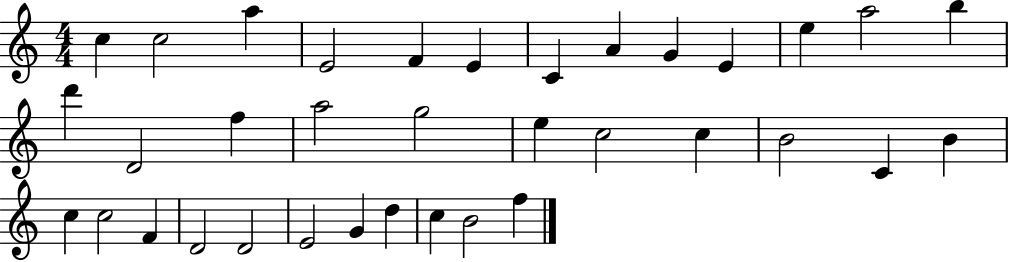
{
  \clef treble
  \numericTimeSignature
  \time 4/4
  \key c \major
  c''4 c''2 a''4 | e'2 f'4 e'4 | c'4 a'4 g'4 e'4 | e''4 a''2 b''4 | \break d'''4 d'2 f''4 | a''2 g''2 | e''4 c''2 c''4 | b'2 c'4 b'4 | \break c''4 c''2 f'4 | d'2 d'2 | e'2 g'4 d''4 | c''4 b'2 f''4 | \break \bar "|."
}